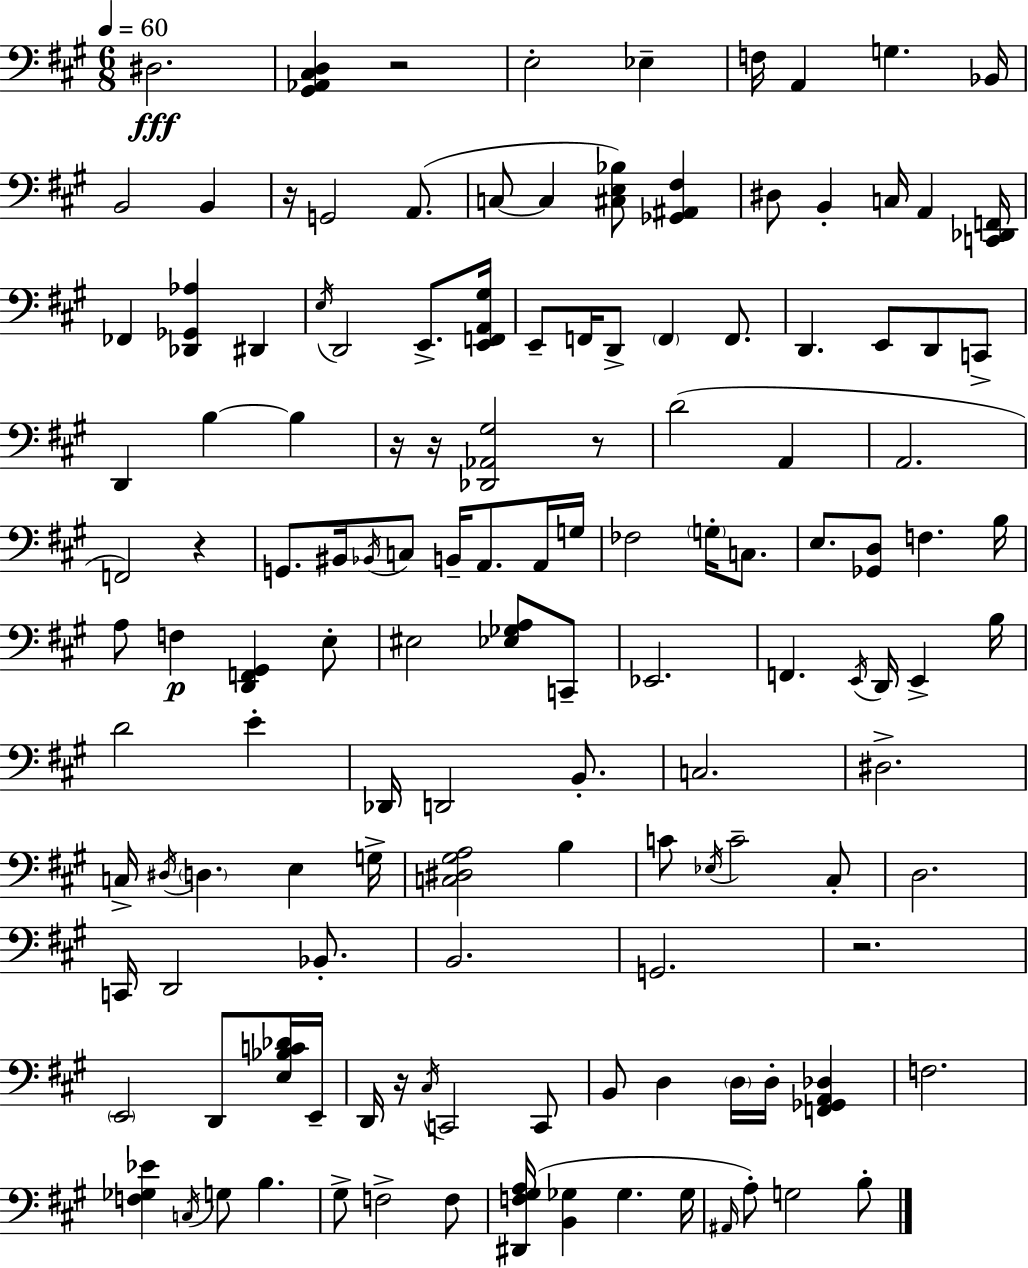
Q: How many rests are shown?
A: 8